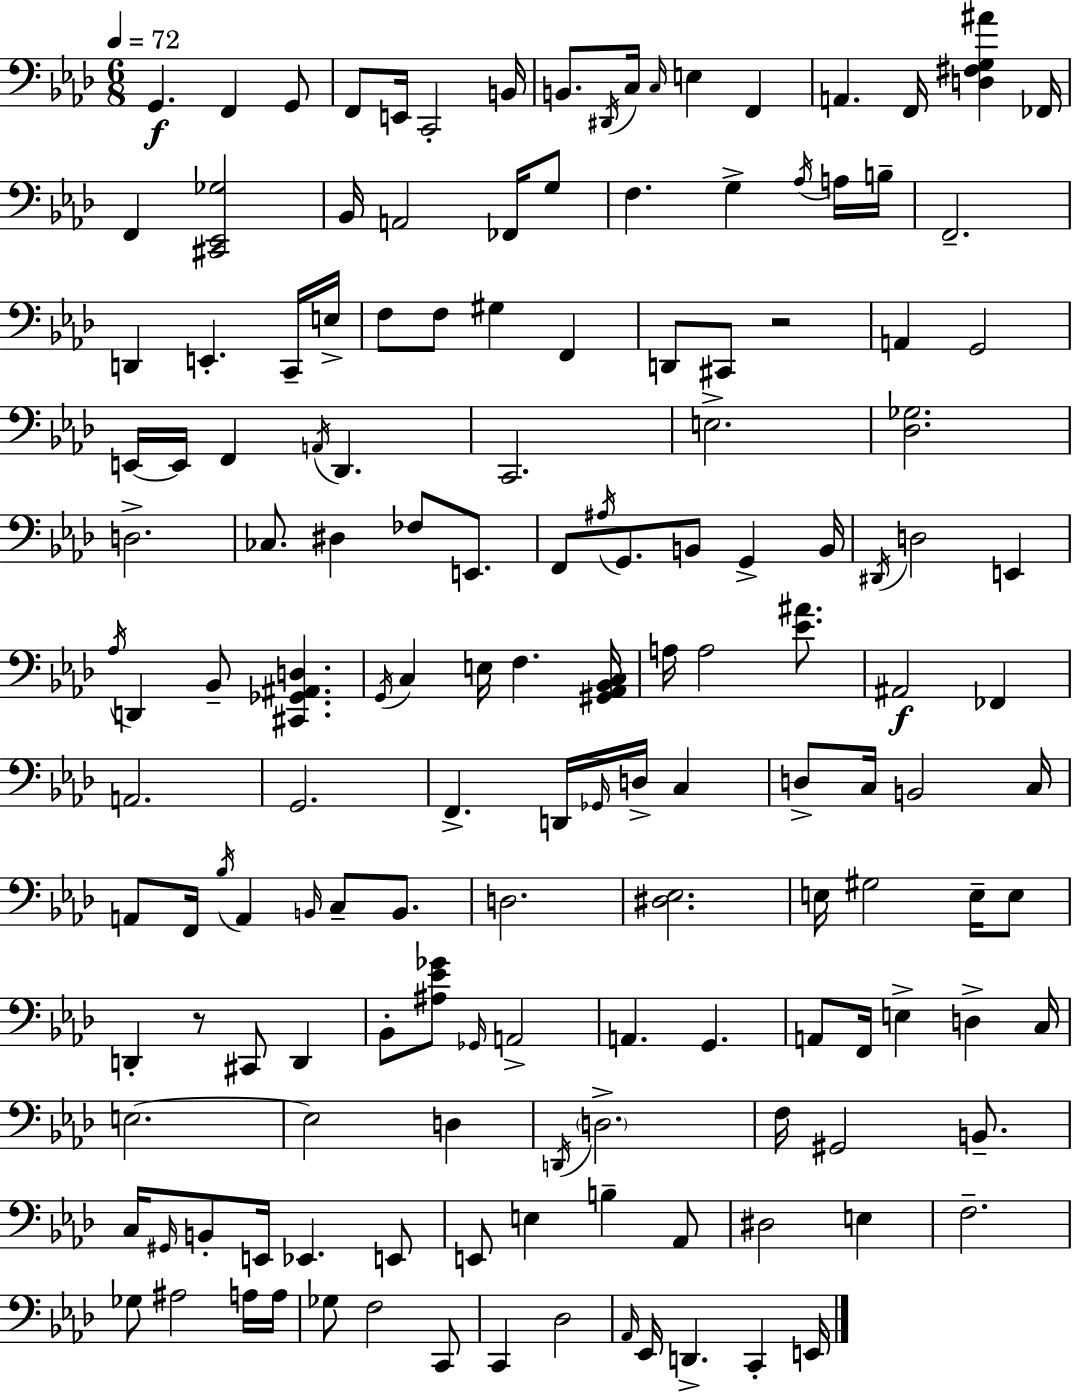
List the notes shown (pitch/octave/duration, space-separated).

G2/q. F2/q G2/e F2/e E2/s C2/h B2/s B2/e. {D#2/s} C3/s {C3/s} E3/q F2/q A2/q. F2/s [D3,F#3,G3,A#4]/q Fb2/s F2/q [C#2,Eb2,Gb3]/h Bb2/s A2/h Fb2/s G3/e F3/q. G3/q {Ab3/s} A3/s B3/s F2/h. D2/q E2/q. C2/s E3/s F3/e F3/e G#3/q F2/q D2/e C#2/e R/h A2/q G2/h E2/s E2/s F2/q {A2/s} Db2/q. C2/h. E3/h. [Db3,Gb3]/h. D3/h. Cb3/e. D#3/q Fb3/e E2/e. F2/e {A#3/s} G2/e. B2/e G2/q B2/s {D#2/s} D3/h E2/q {Ab3/s} D2/q Bb2/e [C#2,Gb2,A#2,D3]/q. {G2/s} C3/q E3/s F3/q. [G#2,Ab2,Bb2,C3]/s A3/s A3/h [Eb4,A#4]/e. A#2/h Fb2/q A2/h. G2/h. F2/q. D2/s {Gb2/s} D3/s C3/q D3/e C3/s B2/h C3/s A2/e F2/s {Bb3/s} A2/q {B2/s} C3/e B2/e. D3/h. [D#3,Eb3]/h. E3/s G#3/h E3/s E3/e D2/q R/e C#2/e D2/q Bb2/e [A#3,Eb4,Gb4]/e {Gb2/s} A2/h A2/q. G2/q. A2/e F2/s E3/q D3/q C3/s E3/h. E3/h D3/q {D2/s} D3/h. F3/s G#2/h B2/e. C3/s {G#2/s} B2/e E2/s Eb2/q. E2/e E2/e E3/q B3/q Ab2/e D#3/h E3/q F3/h. Gb3/e A#3/h A3/s A3/s Gb3/e F3/h C2/e C2/q Db3/h {Ab2/s} Eb2/s D2/q. C2/q E2/s